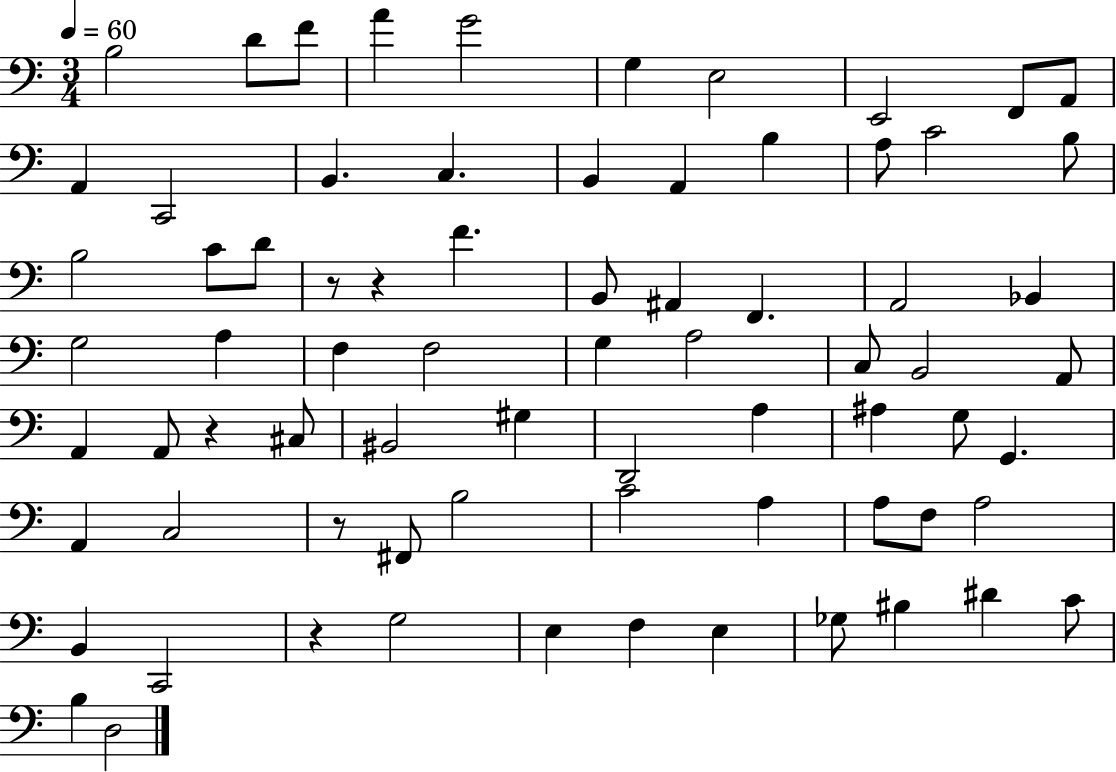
B3/h D4/e F4/e A4/q G4/h G3/q E3/h E2/h F2/e A2/e A2/q C2/h B2/q. C3/q. B2/q A2/q B3/q A3/e C4/h B3/e B3/h C4/e D4/e R/e R/q F4/q. B2/e A#2/q F2/q. A2/h Bb2/q G3/h A3/q F3/q F3/h G3/q A3/h C3/e B2/h A2/e A2/q A2/e R/q C#3/e B#2/h G#3/q D2/h A3/q A#3/q G3/e G2/q. A2/q C3/h R/e F#2/e B3/h C4/h A3/q A3/e F3/e A3/h B2/q C2/h R/q G3/h E3/q F3/q E3/q Gb3/e B#3/q D#4/q C4/e B3/q D3/h